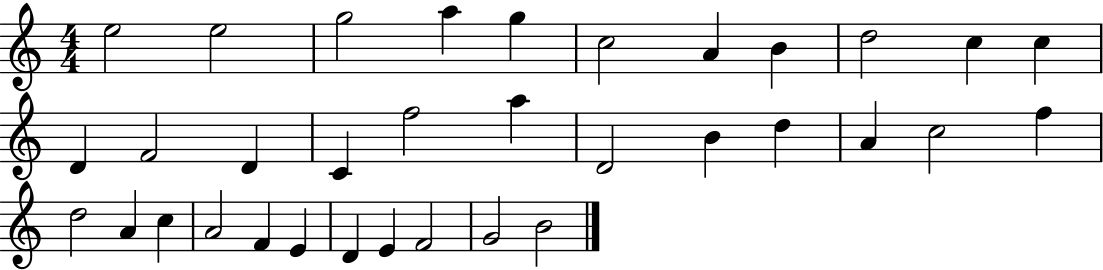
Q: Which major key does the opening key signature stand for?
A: C major